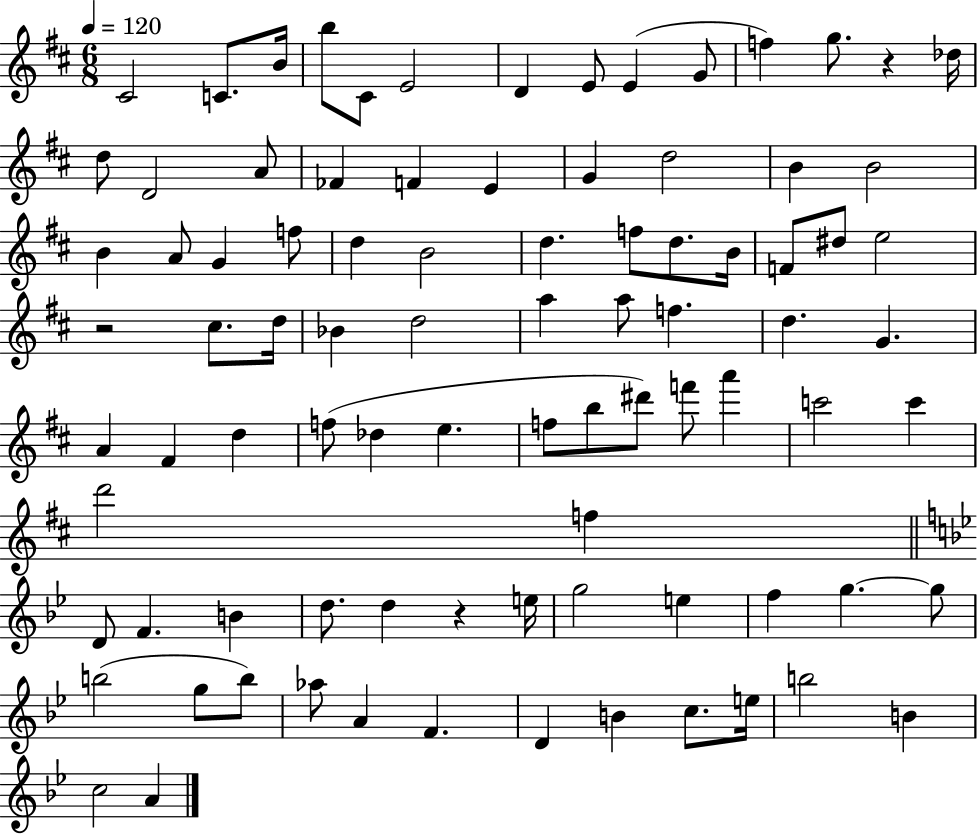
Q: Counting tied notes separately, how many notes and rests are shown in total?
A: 88